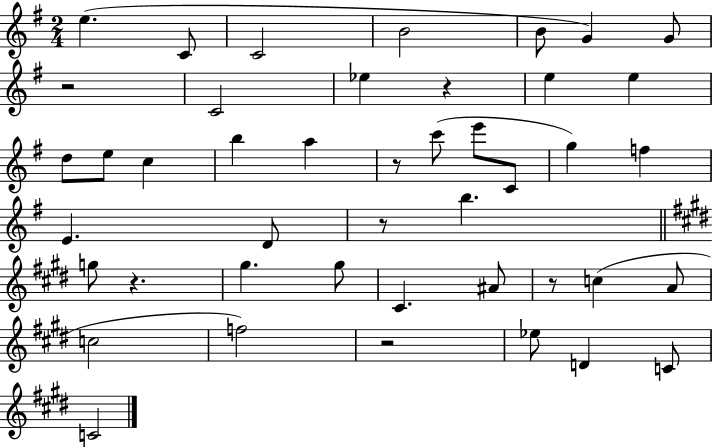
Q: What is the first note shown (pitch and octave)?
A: E5